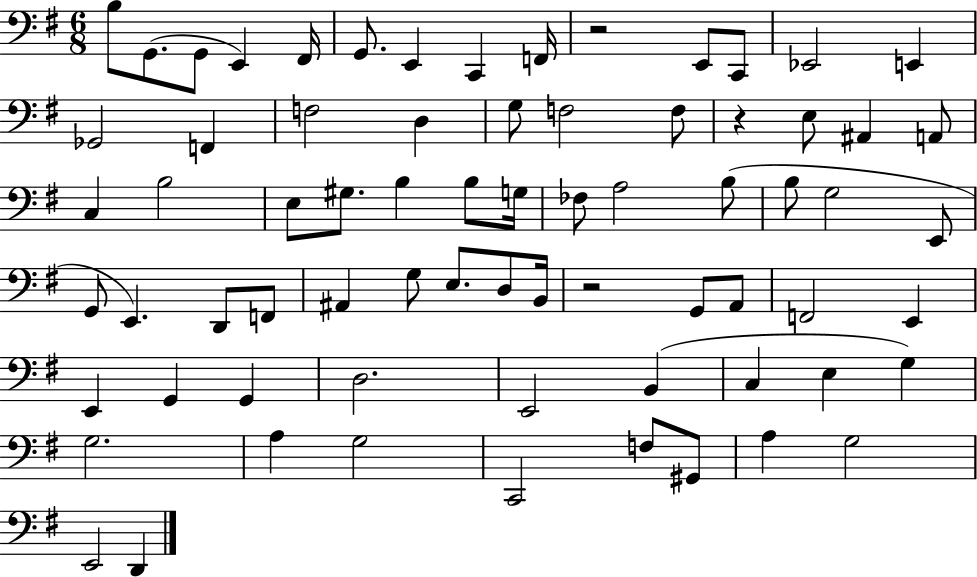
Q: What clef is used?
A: bass